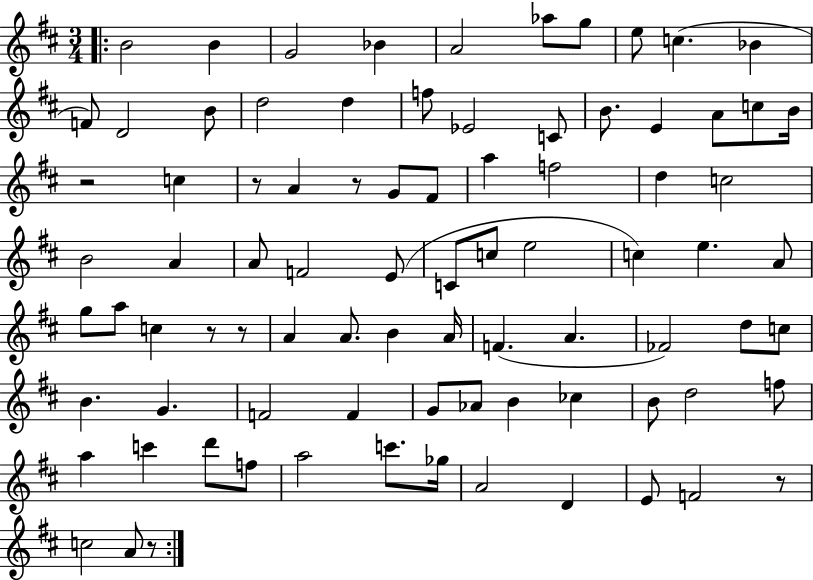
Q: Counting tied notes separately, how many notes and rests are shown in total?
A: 85